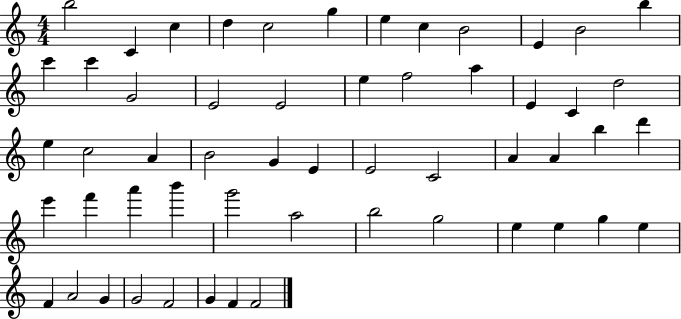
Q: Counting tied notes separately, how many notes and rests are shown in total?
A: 55